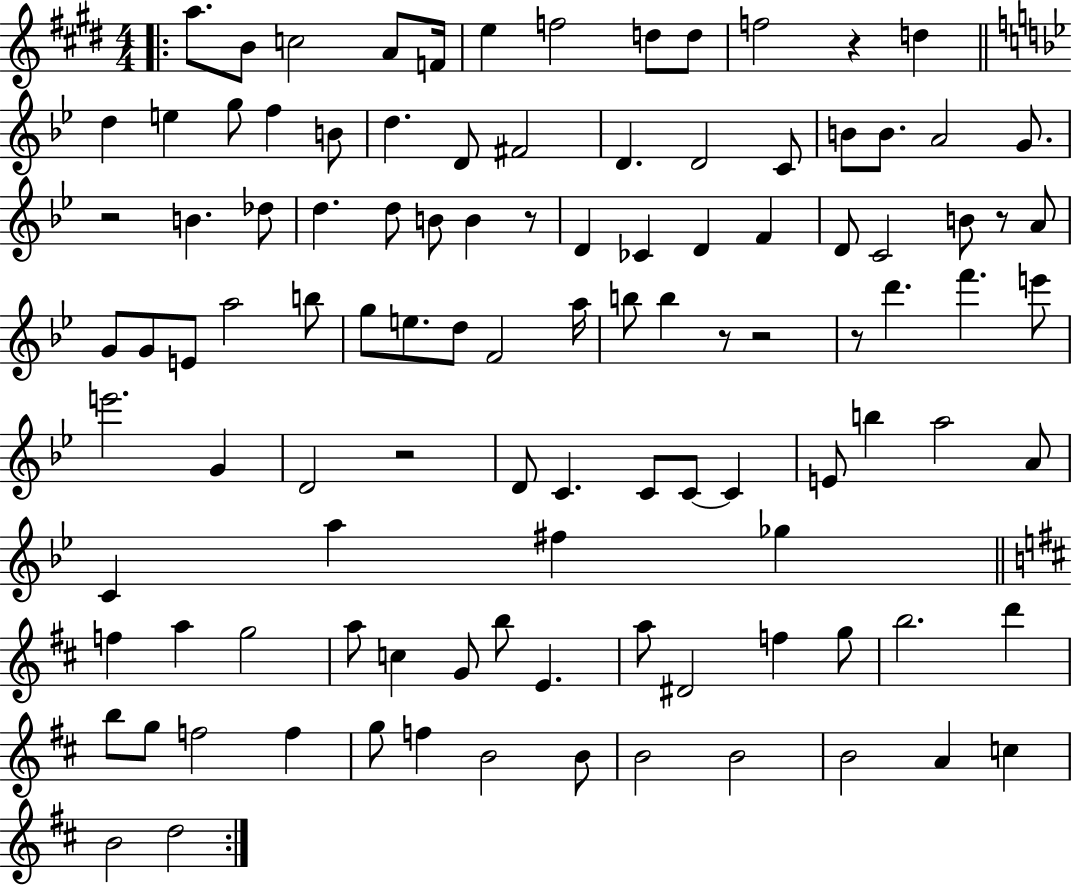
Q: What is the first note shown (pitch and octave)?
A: A5